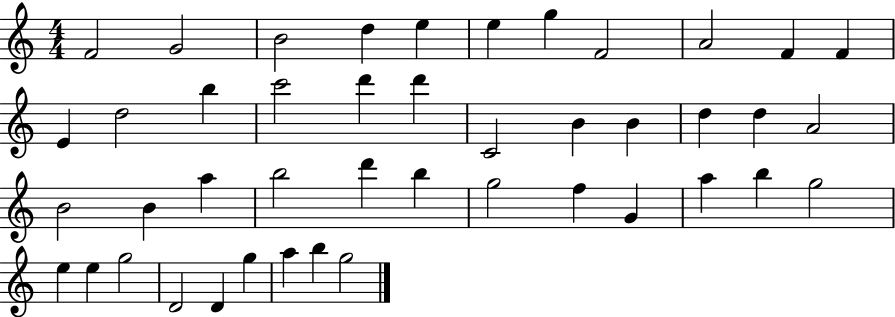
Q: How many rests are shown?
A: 0